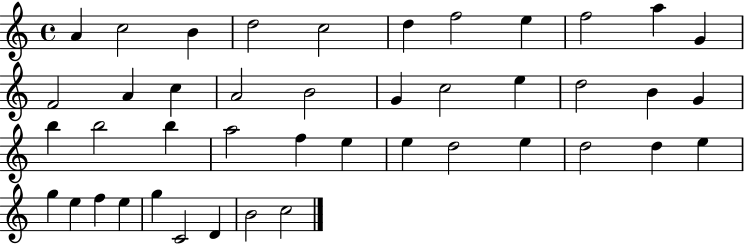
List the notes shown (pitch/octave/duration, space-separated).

A4/q C5/h B4/q D5/h C5/h D5/q F5/h E5/q F5/h A5/q G4/q F4/h A4/q C5/q A4/h B4/h G4/q C5/h E5/q D5/h B4/q G4/q B5/q B5/h B5/q A5/h F5/q E5/q E5/q D5/h E5/q D5/h D5/q E5/q G5/q E5/q F5/q E5/q G5/q C4/h D4/q B4/h C5/h